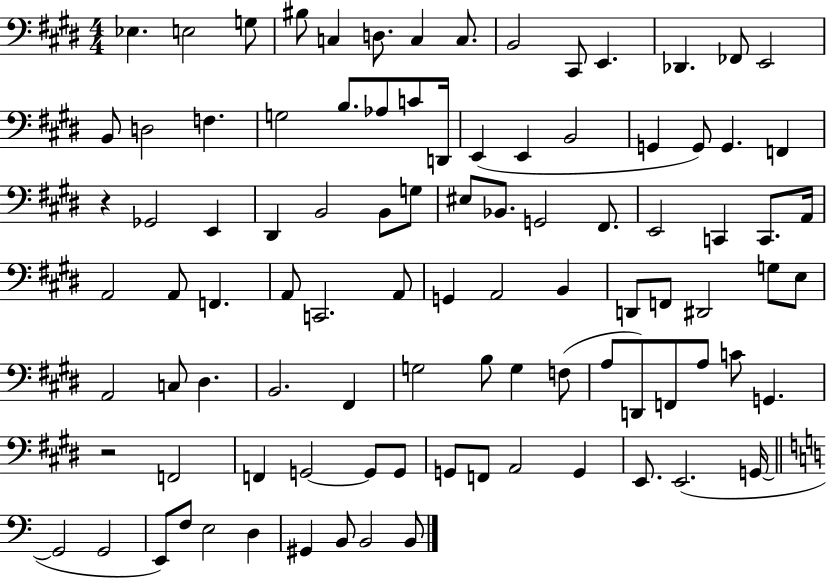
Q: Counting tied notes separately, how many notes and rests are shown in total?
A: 96